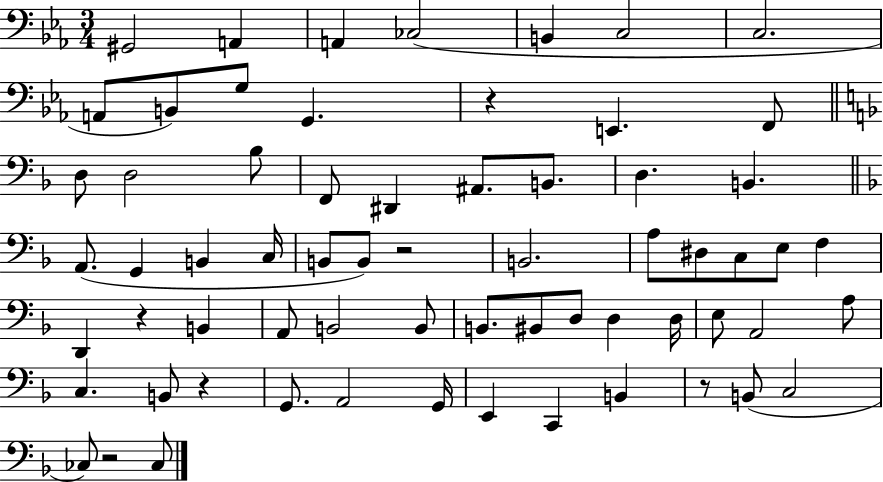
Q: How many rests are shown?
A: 6